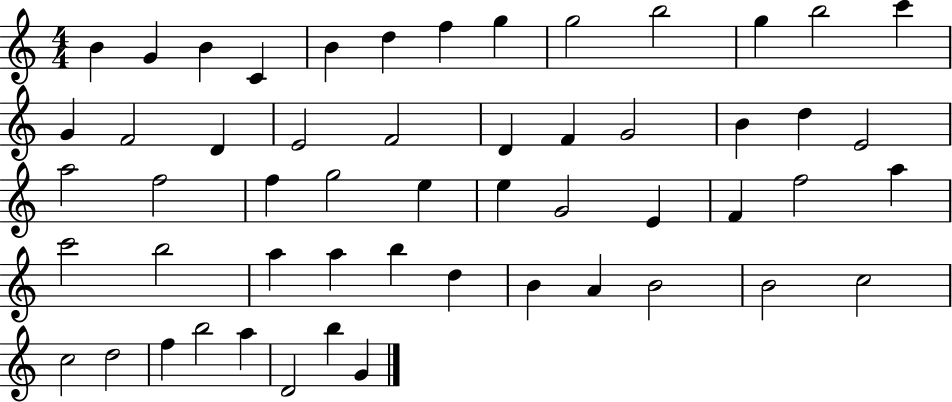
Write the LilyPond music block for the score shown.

{
  \clef treble
  \numericTimeSignature
  \time 4/4
  \key c \major
  b'4 g'4 b'4 c'4 | b'4 d''4 f''4 g''4 | g''2 b''2 | g''4 b''2 c'''4 | \break g'4 f'2 d'4 | e'2 f'2 | d'4 f'4 g'2 | b'4 d''4 e'2 | \break a''2 f''2 | f''4 g''2 e''4 | e''4 g'2 e'4 | f'4 f''2 a''4 | \break c'''2 b''2 | a''4 a''4 b''4 d''4 | b'4 a'4 b'2 | b'2 c''2 | \break c''2 d''2 | f''4 b''2 a''4 | d'2 b''4 g'4 | \bar "|."
}